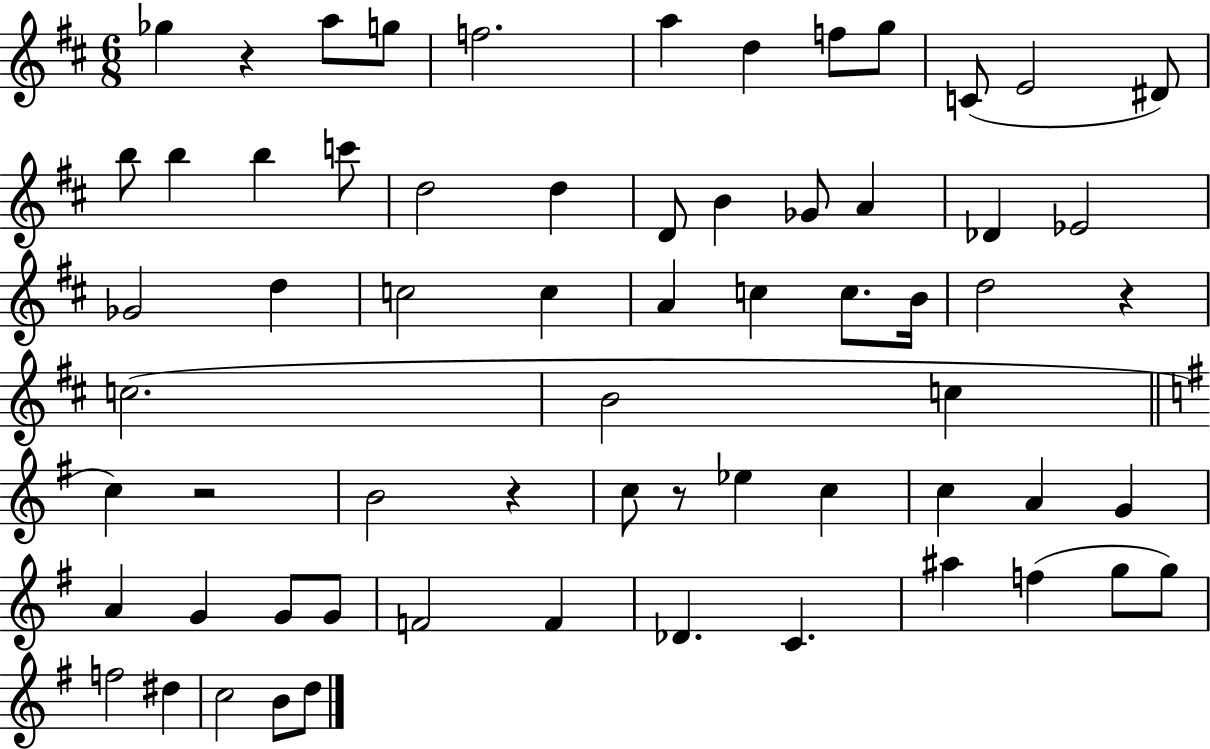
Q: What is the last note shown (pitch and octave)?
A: D5